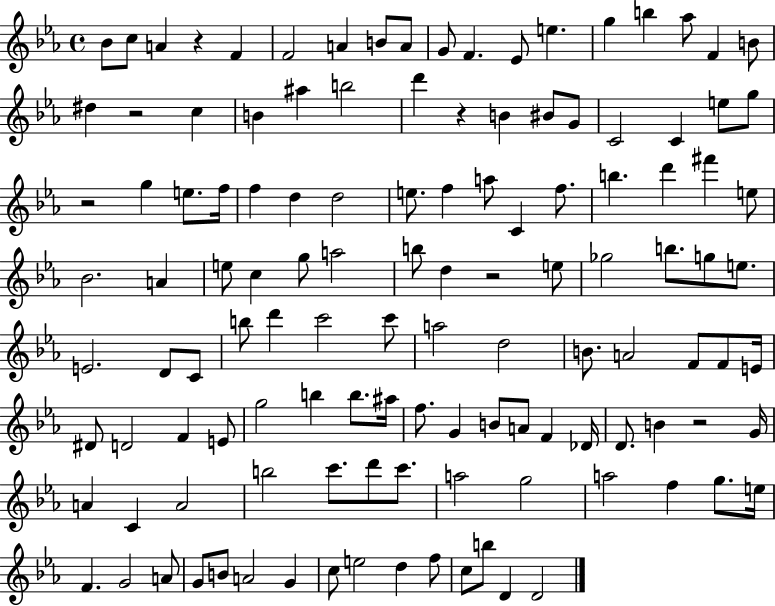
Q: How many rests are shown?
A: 6